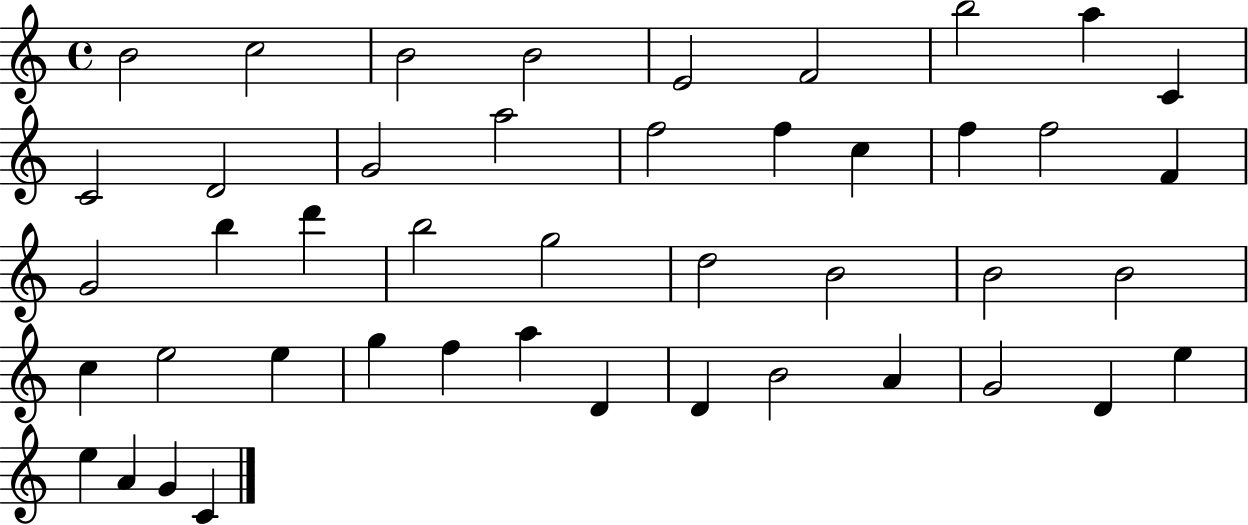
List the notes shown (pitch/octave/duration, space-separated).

B4/h C5/h B4/h B4/h E4/h F4/h B5/h A5/q C4/q C4/h D4/h G4/h A5/h F5/h F5/q C5/q F5/q F5/h F4/q G4/h B5/q D6/q B5/h G5/h D5/h B4/h B4/h B4/h C5/q E5/h E5/q G5/q F5/q A5/q D4/q D4/q B4/h A4/q G4/h D4/q E5/q E5/q A4/q G4/q C4/q